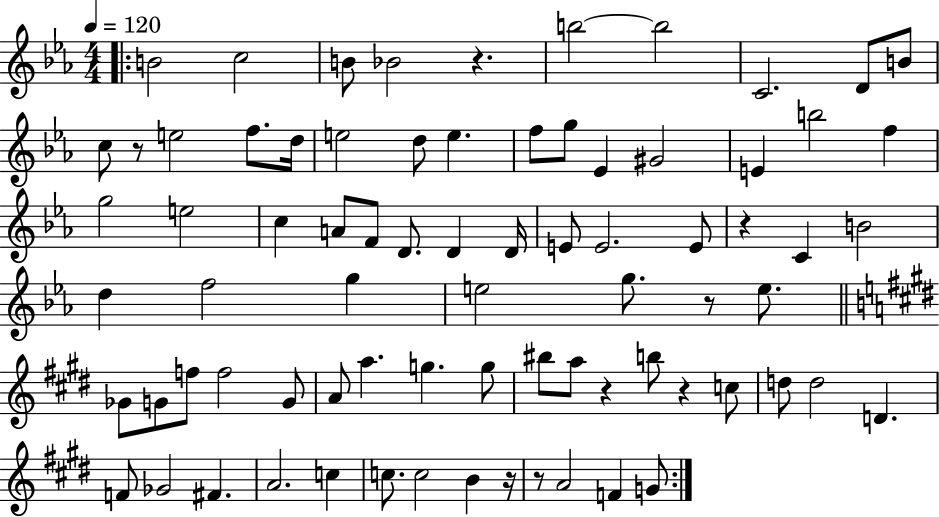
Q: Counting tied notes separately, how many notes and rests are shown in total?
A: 77